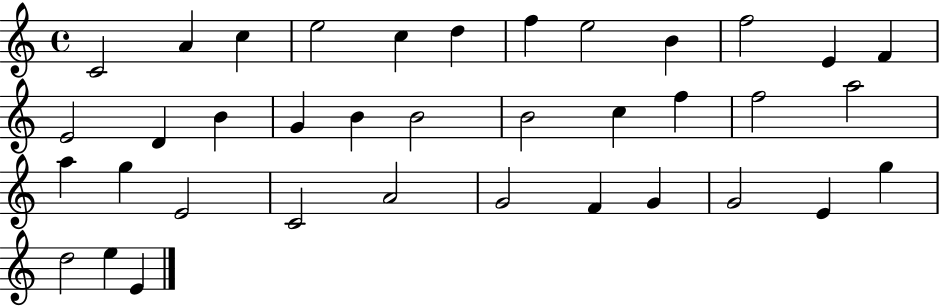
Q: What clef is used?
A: treble